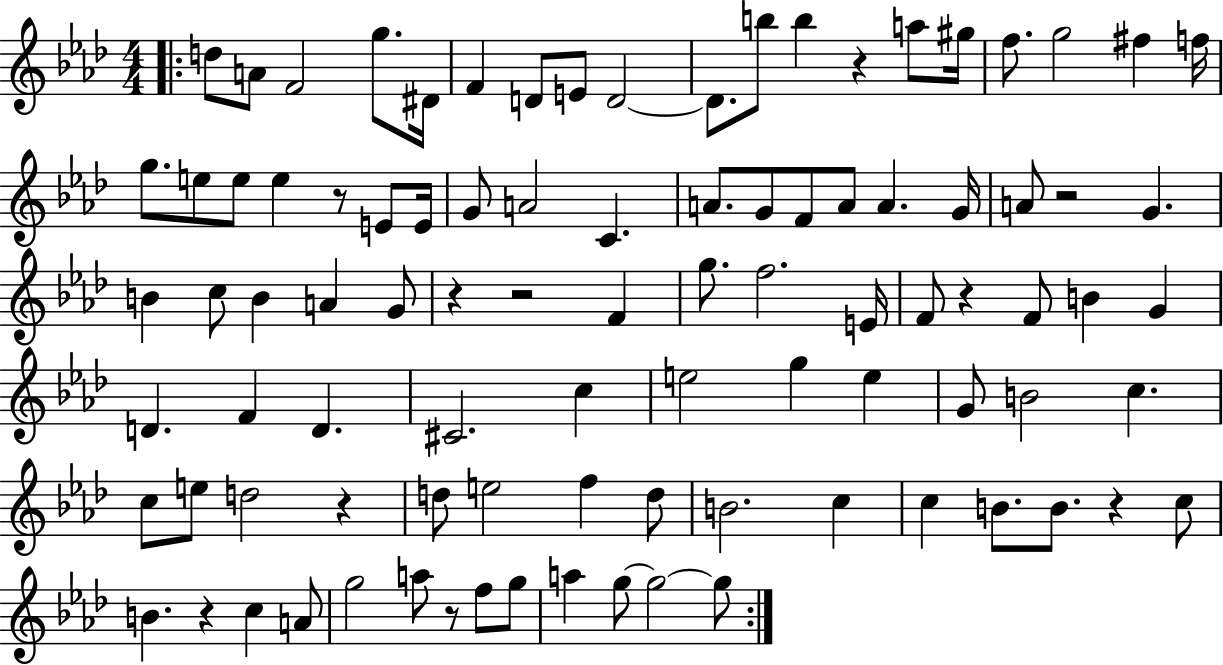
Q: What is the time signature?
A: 4/4